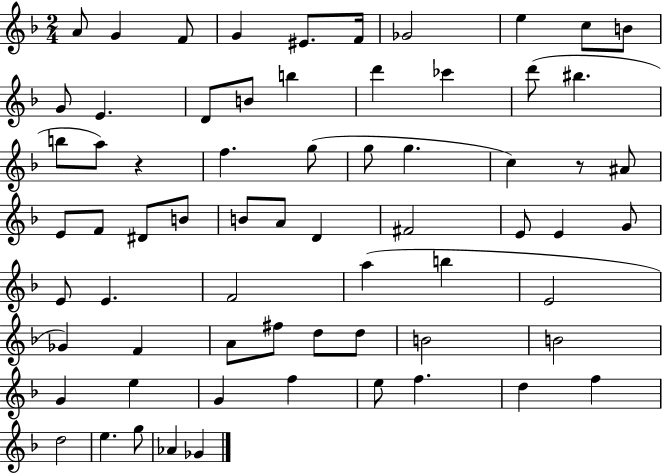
{
  \clef treble
  \numericTimeSignature
  \time 2/4
  \key f \major
  a'8 g'4 f'8 | g'4 eis'8. f'16 | ges'2 | e''4 c''8 b'8 | \break g'8 e'4. | d'8 b'8 b''4 | d'''4 ces'''4 | d'''8( bis''4. | \break b''8 a''8) r4 | f''4. g''8( | g''8 g''4. | c''4) r8 ais'8 | \break e'8 f'8 dis'8 b'8 | b'8 a'8 d'4 | fis'2 | e'8 e'4 g'8 | \break e'8 e'4. | f'2 | a''4( b''4 | e'2 | \break ges'4) f'4 | a'8 fis''8 d''8 d''8 | b'2 | b'2 | \break g'4 e''4 | g'4 f''4 | e''8 f''4. | d''4 f''4 | \break d''2 | e''4. g''8 | aes'4 ges'4 | \bar "|."
}